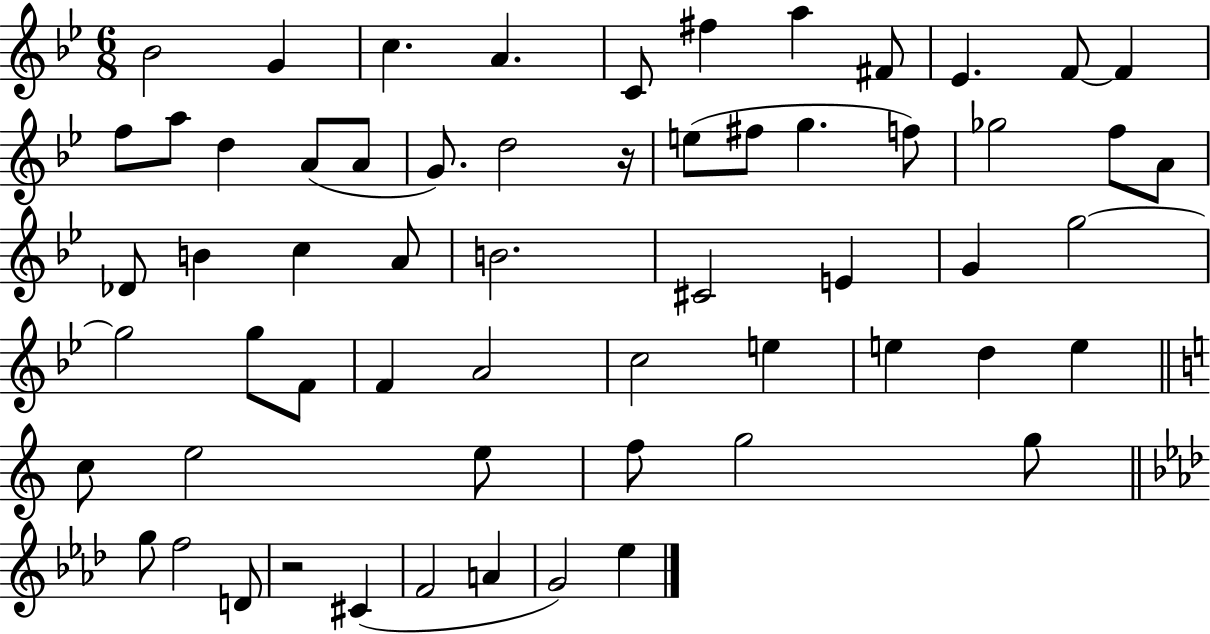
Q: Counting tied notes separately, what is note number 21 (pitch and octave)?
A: G5